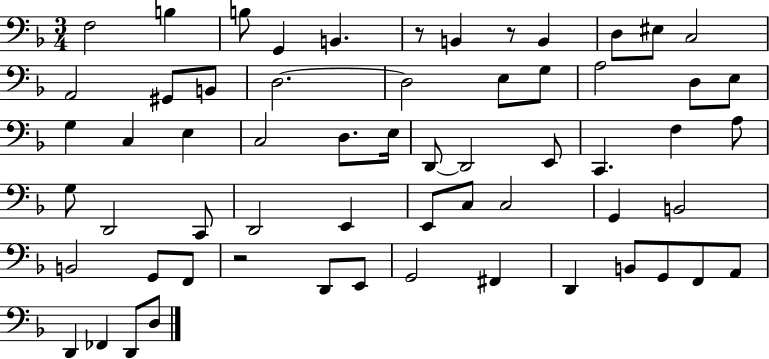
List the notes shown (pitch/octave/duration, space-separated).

F3/h B3/q B3/e G2/q B2/q. R/e B2/q R/e B2/q D3/e E#3/e C3/h A2/h G#2/e B2/e D3/h. D3/h E3/e G3/e A3/h D3/e E3/e G3/q C3/q E3/q C3/h D3/e. E3/s D2/e D2/h E2/e C2/q. F3/q A3/e G3/e D2/h C2/e D2/h E2/q E2/e C3/e C3/h G2/q B2/h B2/h G2/e F2/e R/h D2/e E2/e G2/h F#2/q D2/q B2/e G2/e F2/e A2/e D2/q Fb2/q D2/e D3/e